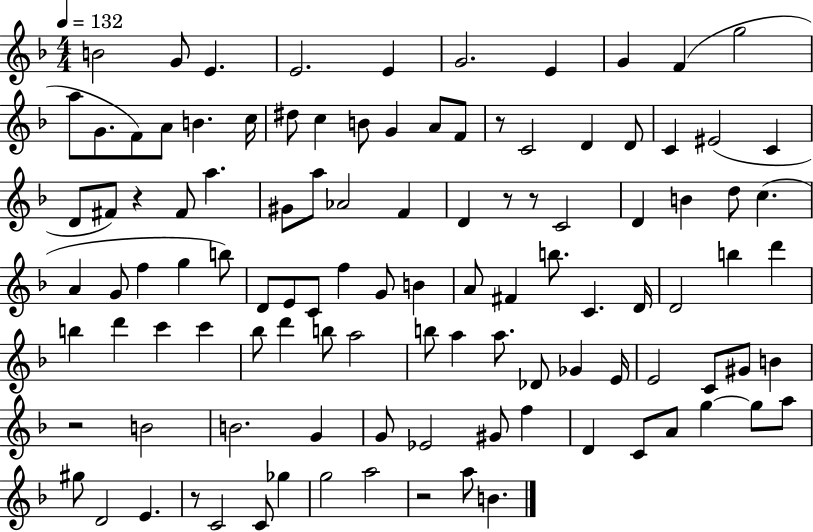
X:1
T:
M:4/4
L:1/8
Q:1/4=132
K:F
=B4 G E3 | E6 E2 | G6 E2 | G2 (F2 g4 |
a G3/2 F) A =B3 c/2 | ^d c2 =B G2 A F | z C4 D2 D | C2 (^E4 C2 |
D ^F) z2 ^F a3 | ^G a _A4 F2 | D2 z z C4 | D2 =B2 d (c3 |
A2 G f2 g2 =b) | D E C f2 G =B2 | A ^F2 =b3/2 C3 D/2 | D4 =b2 d'2 |
=b2 d'2 c'2 c'2 | b d'2 =b a4 | =b a2 a3/2 _D _G2 E/2 | E4 C ^G =B2 |
z4 =B4 | =B6 G2 | G _E4 ^G f2 | D2 C A g2- g a |
^g D4 E3 | z C4 C _g2 | g4 a4 | z4 a =B3 |]